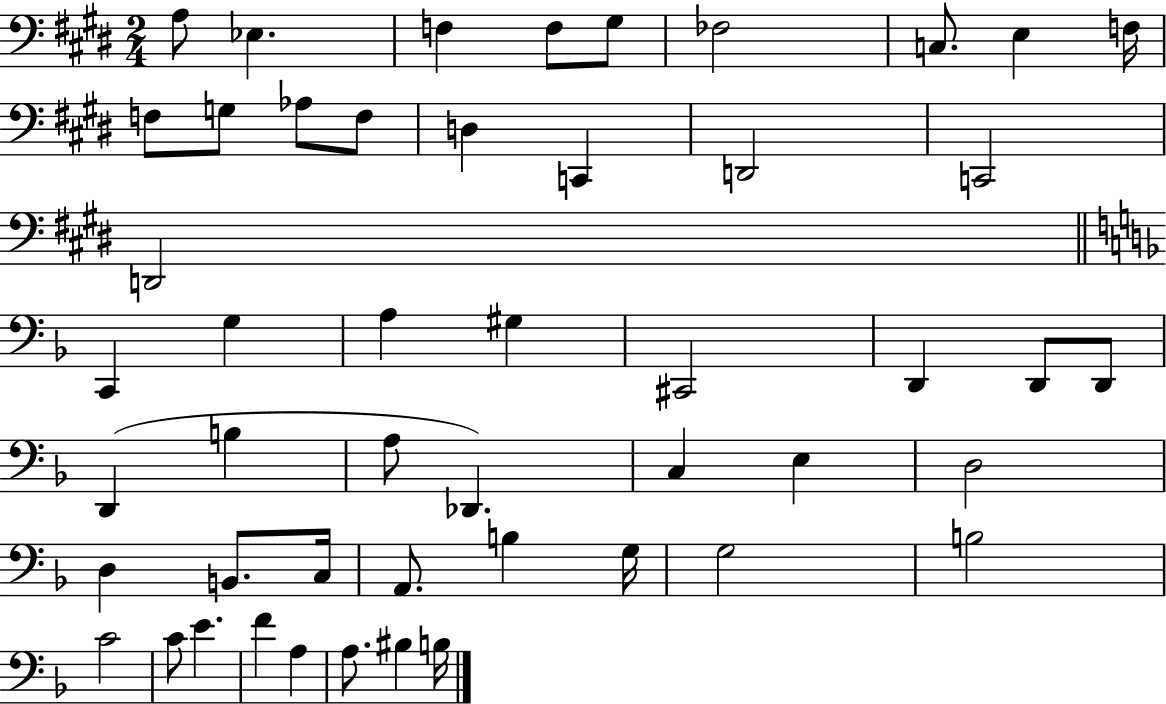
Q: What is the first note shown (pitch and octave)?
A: A3